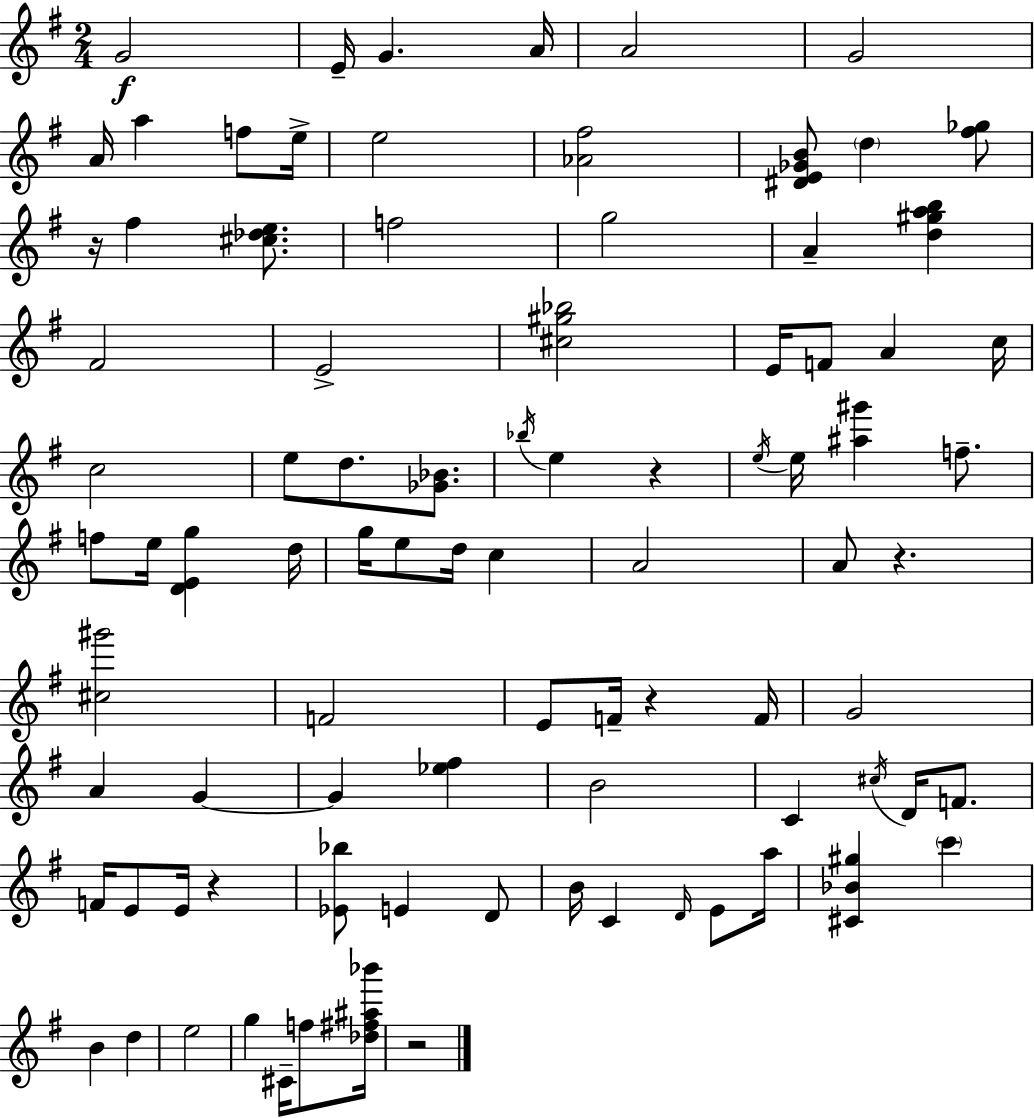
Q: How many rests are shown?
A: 6